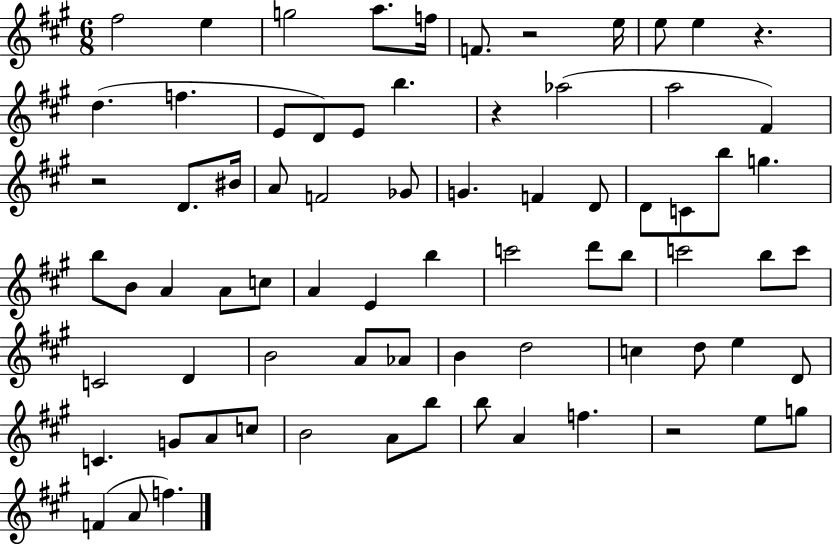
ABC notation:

X:1
T:
M:6/8
L:1/8
K:A
f4 e2 | =g4 a3/2 =f/2 | =F3/2 z4 e/2 | e e2 z3 |
(d3 =f3 | E D) E b3 | z2 (_a4 | a4 F2) |
z4 D3/2 ^B/2 | A =F4 _G | =G3 =F2 D | D =C b =g3 |
b B A2 A =c | A2 E2 b2 | =c'4 d' b | =c'4 b =c' |
=C4 D2 | B4 A _A | B2 d4 | =c2 d e2 D |
=C3 =G A =c | B4 A b | b A2 =f3 | z4 e =g |
(=F2 A =f3) |]